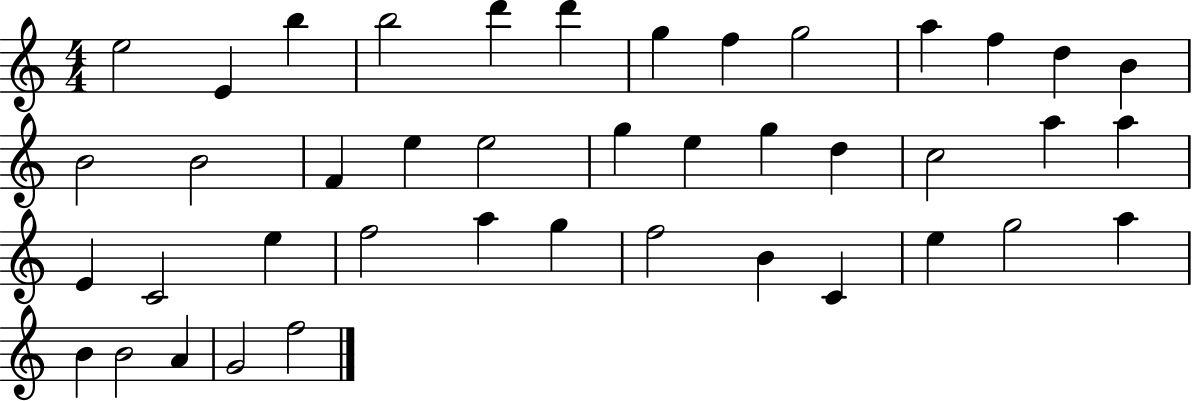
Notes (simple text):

E5/h E4/q B5/q B5/h D6/q D6/q G5/q F5/q G5/h A5/q F5/q D5/q B4/q B4/h B4/h F4/q E5/q E5/h G5/q E5/q G5/q D5/q C5/h A5/q A5/q E4/q C4/h E5/q F5/h A5/q G5/q F5/h B4/q C4/q E5/q G5/h A5/q B4/q B4/h A4/q G4/h F5/h